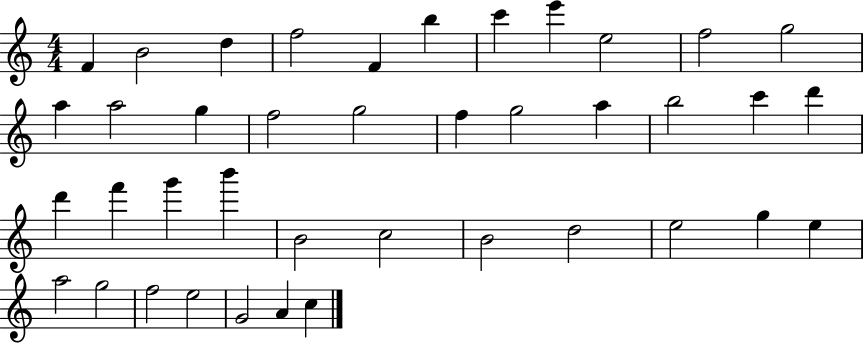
X:1
T:
M:4/4
L:1/8
K:C
F2 B4 d2 | f4 F2 b2 | c'2 e'2 e4 | f4 g4 |
a2 a4 g2 | f4 g4 | f2 g4 a2 | b4 c'2 d'2 |
d'2 f'2 g'2 b'2 | B4 c4 | B4 d4 | e4 g2 e2 |
a4 g4 | f4 e4 | G4 A2 c2 |]